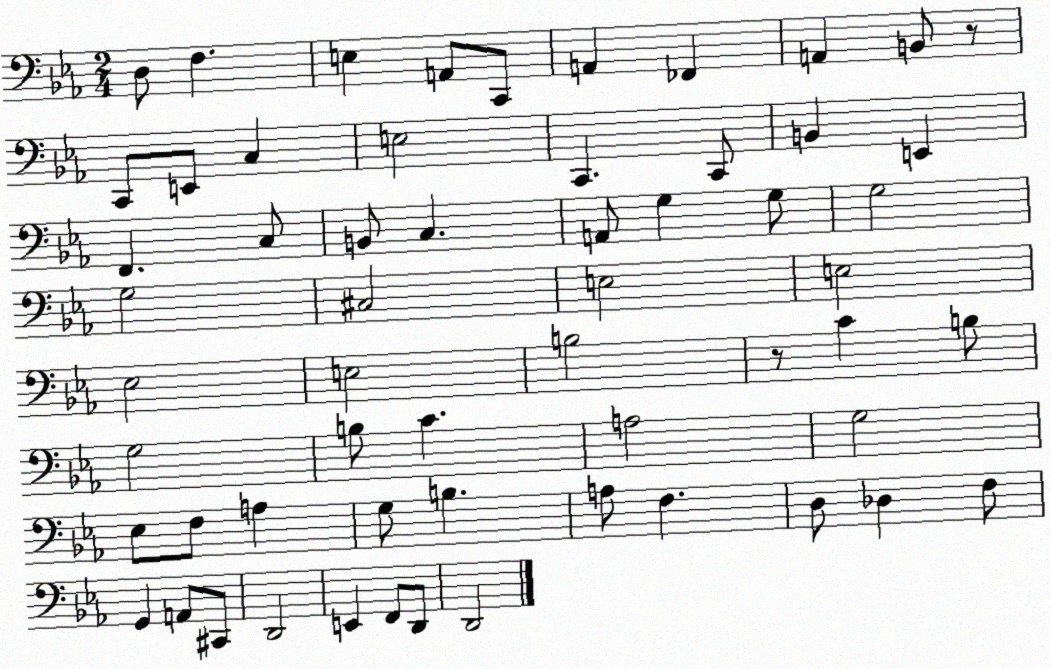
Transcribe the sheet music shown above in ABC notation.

X:1
T:
M:2/4
L:1/8
K:Eb clef=bass
D, F,3 | =E,2 =A,, C,, | =A,,2 _F,,2 | =A,,2 =B,, z |
C,, =E,, C,2 | =E,4 | C,,3 C,, | =B,,2 =E,,2 |
F,,3 C, | =B,, C,3 | =A,, G,2 G, | G,4 |
G,4 | ^C,4 | =E,4 | =E,4 |
E,4 | =E,4 | =B,4 | z C2 =B, |
G,4 | =B, C3 | =A,4 | G,4 |
E, F, =A,2 | G, =B,3 | =A, F,3 | D, _D,2 F, |
G,,2 =A,, ^C,, | D,,4 | =E,,2 F,, D,, | D,,4 |]